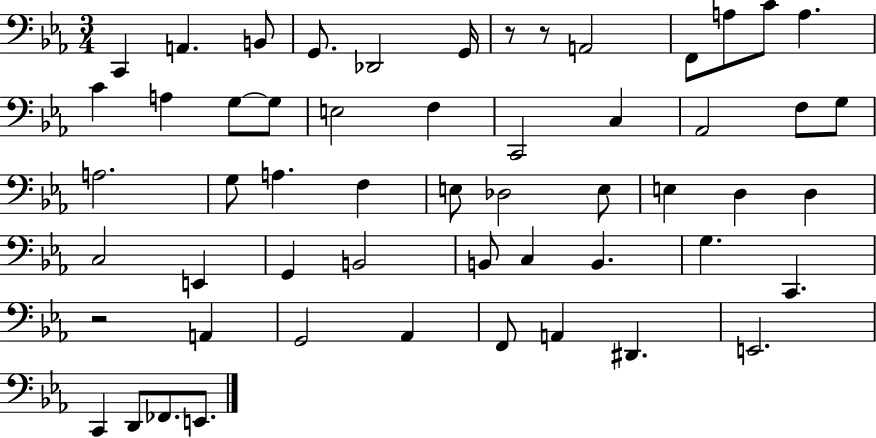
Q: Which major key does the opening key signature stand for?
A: Eb major